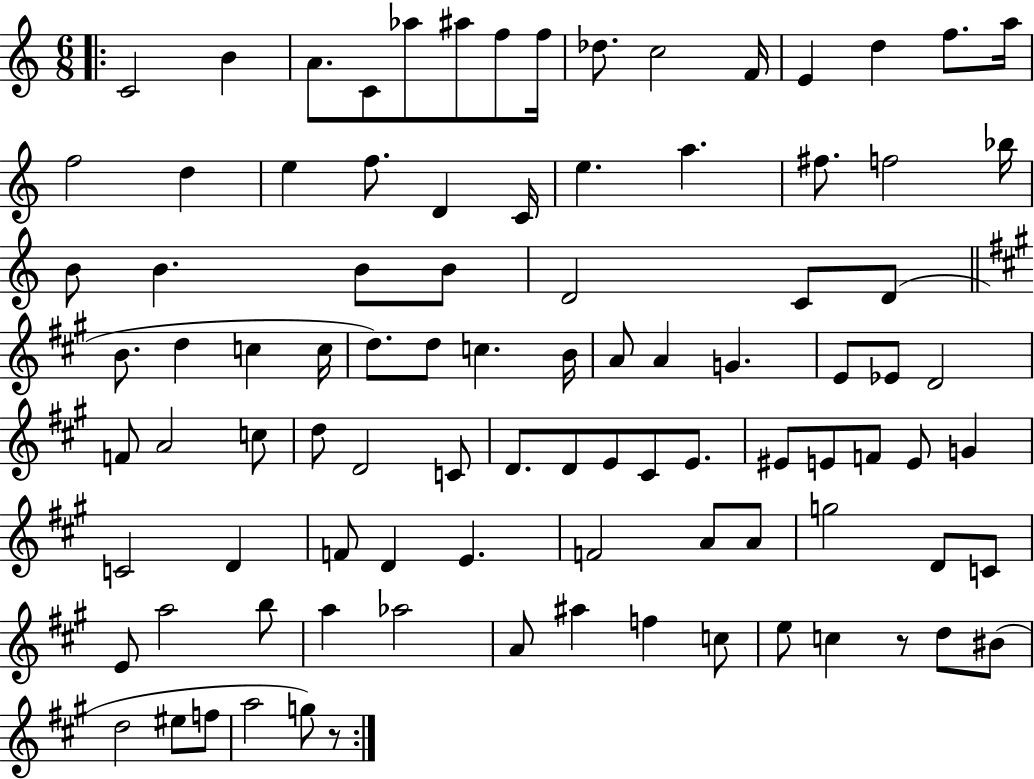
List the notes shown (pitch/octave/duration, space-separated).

C4/h B4/q A4/e. C4/e Ab5/e A#5/e F5/e F5/s Db5/e. C5/h F4/s E4/q D5/q F5/e. A5/s F5/h D5/q E5/q F5/e. D4/q C4/s E5/q. A5/q. F#5/e. F5/h Bb5/s B4/e B4/q. B4/e B4/e D4/h C4/e D4/e B4/e. D5/q C5/q C5/s D5/e. D5/e C5/q. B4/s A4/e A4/q G4/q. E4/e Eb4/e D4/h F4/e A4/h C5/e D5/e D4/h C4/e D4/e. D4/e E4/e C#4/e E4/e. E#4/e E4/e F4/e E4/e G4/q C4/h D4/q F4/e D4/q E4/q. F4/h A4/e A4/e G5/h D4/e C4/e E4/e A5/h B5/e A5/q Ab5/h A4/e A#5/q F5/q C5/e E5/e C5/q R/e D5/e B#4/e D5/h E#5/e F5/e A5/h G5/e R/e